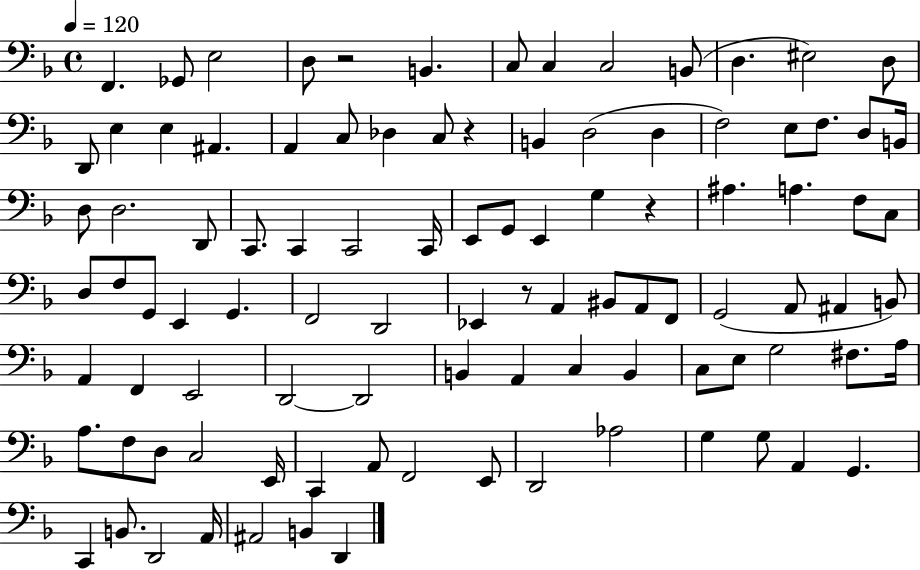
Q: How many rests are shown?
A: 4